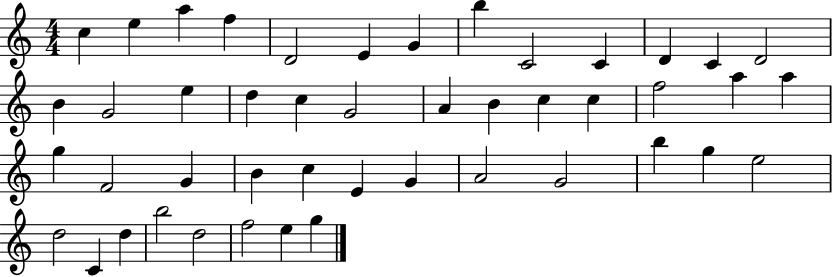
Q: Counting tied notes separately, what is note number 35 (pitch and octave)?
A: G4